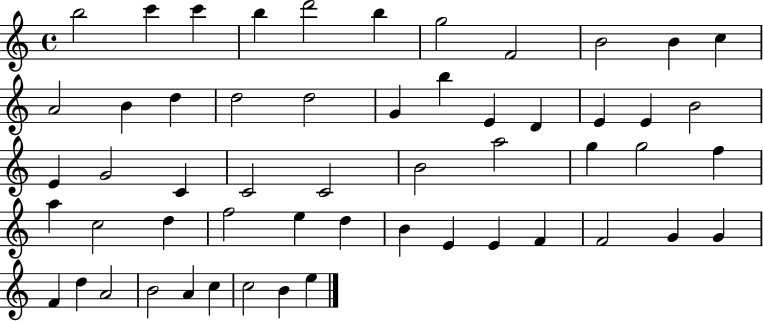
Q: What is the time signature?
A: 4/4